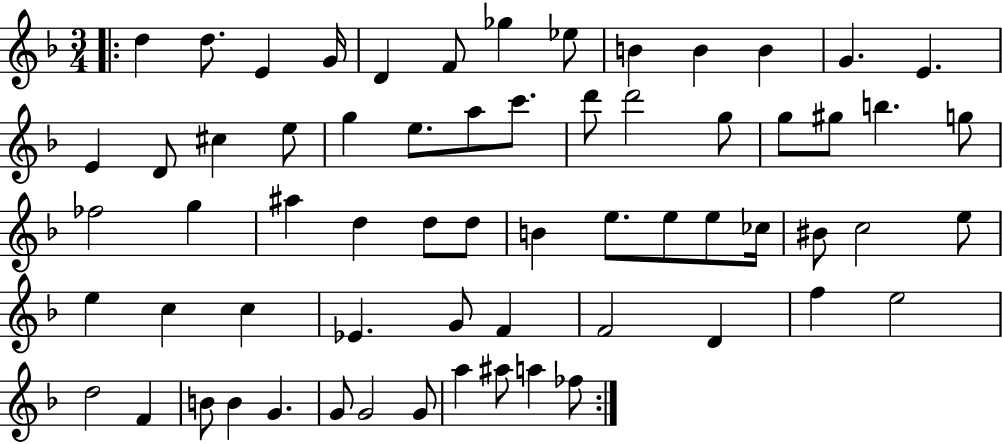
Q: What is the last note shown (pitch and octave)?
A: Fb5